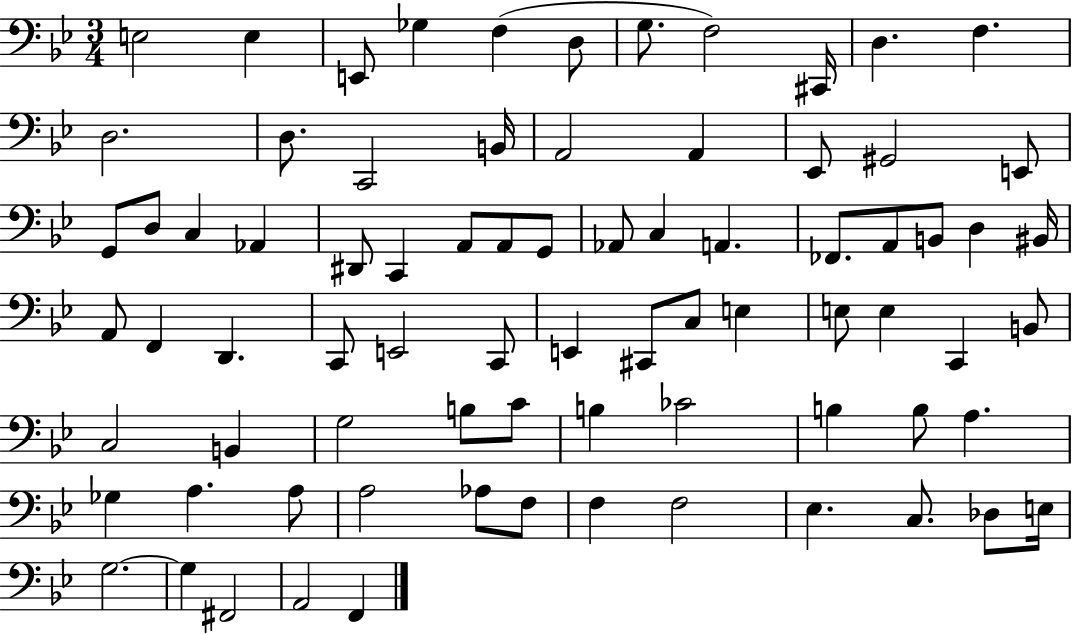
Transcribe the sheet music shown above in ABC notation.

X:1
T:
M:3/4
L:1/8
K:Bb clef=bass
=E,4 =E,2 | =E,, _G,2 (F,2 D, | G,3/2 F,4) ^C,,/2 | D,3 F,3 |
D,6 | D,3/2 C,,4 =B,,/2 | A,,4 A,,2 | E,, ^G,,4 =E,, |
G,, D, C,2 _A,,2 | ^D,, C,,2 A,, A,, G,, | _A,, C,2 =A,,3 | _F,,3/2 A,, =B,, D,2 ^B,,/2 |
A,, F,,2 D,,3 | C,, =E,,4 C,, | =E,,2 ^C,, =C, =E,2 | =E, =E,2 C,,2 =B,, |
C,4 =B,,2 | G,4 =B, C | =B,2 _C4 | =B,2 =B, A,3 |
_G,2 A,3 A, | A,4 _A, F, | F,2 F,4 | E,3 C,3/2 _D, =E,/2 |
G,6- | G,2 ^F,,4 | A,,4 F,,2 |]